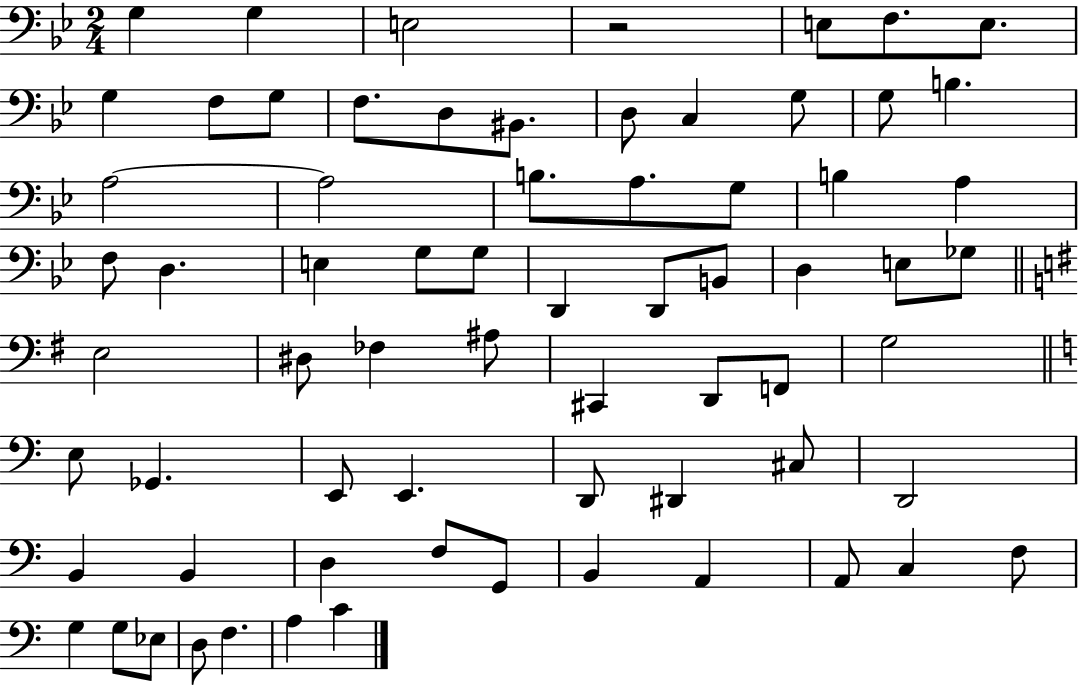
{
  \clef bass
  \numericTimeSignature
  \time 2/4
  \key bes \major
  g4 g4 | e2 | r2 | e8 f8. e8. | \break g4 f8 g8 | f8. d8 bis,8. | d8 c4 g8 | g8 b4. | \break a2~ | a2 | b8. a8. g8 | b4 a4 | \break f8 d4. | e4 g8 g8 | d,4 d,8 b,8 | d4 e8 ges8 | \break \bar "||" \break \key g \major e2 | dis8 fes4 ais8 | cis,4 d,8 f,8 | g2 | \break \bar "||" \break \key c \major e8 ges,4. | e,8 e,4. | d,8 dis,4 cis8 | d,2 | \break b,4 b,4 | d4 f8 g,8 | b,4 a,4 | a,8 c4 f8 | \break g4 g8 ees8 | d8 f4. | a4 c'4 | \bar "|."
}